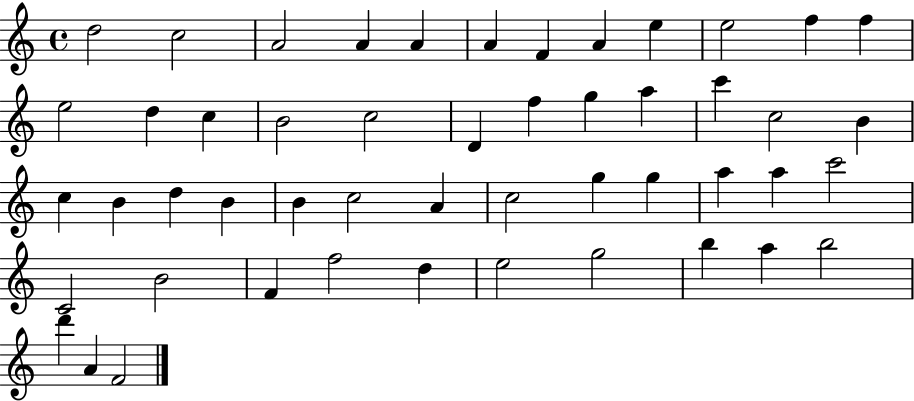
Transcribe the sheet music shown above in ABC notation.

X:1
T:
M:C
L:1/8
K:C
d4 c4 | A4 A2 A2 | A2 F2 A2 e2 | e4 f2 f2 |
e4 d2 c2 | B4 c4 | D2 f2 g2 a2 | c'2 c4 B2 |
c2 B2 d2 B2 | B2 c4 A2 | c4 g2 g2 | a2 a2 c'4 |
C4 B4 | F2 f4 d2 | e4 g4 | b2 a2 b4 |
d'2 A2 F4 |]